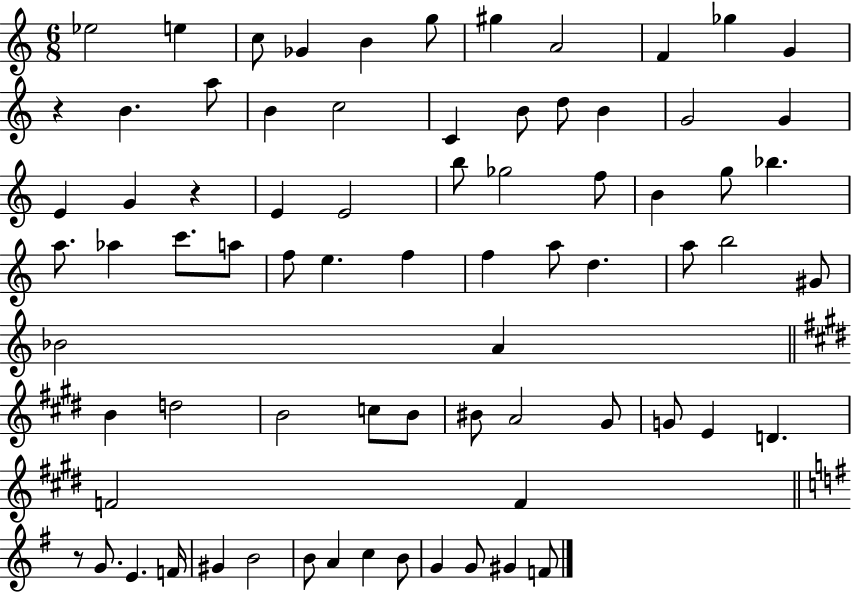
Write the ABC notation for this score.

X:1
T:
M:6/8
L:1/8
K:C
_e4 =e2 | c _G2 B2 =g | ^g2 A4 | F2 _g2 =G2 |
z2 B3 a | B2 c4 | C2 B d B2 | G4 G2 |
E2 G2 z2 | E2 E4 | b _g4 f | B2 g _b3 |
a3/2 _a2 c'3/2 =a | f e3 f2 | f2 a d3 | a b4 ^G |
_B4 A2 ||
K:E
B2 =d4 | B4 =c B | ^B A4 G | =G E2 =D3 |
=F4 =F2 ||
K:G
z G3/2 E3 =F/2 | ^G2 B4 | B A2 c2 B | G2 G ^G2 =F |]